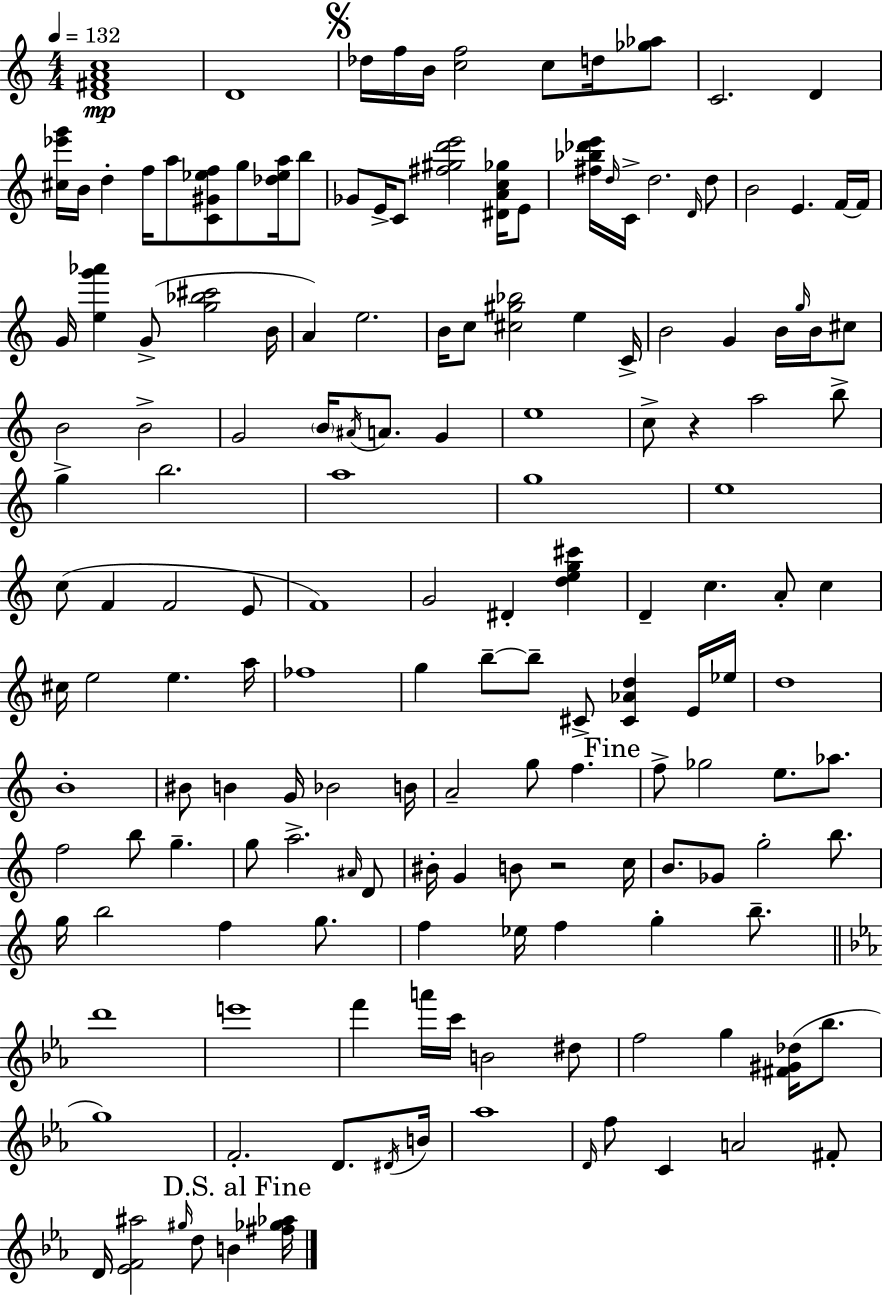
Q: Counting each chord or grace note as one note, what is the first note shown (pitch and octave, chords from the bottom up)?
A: [D4,F#4,A4,C5]